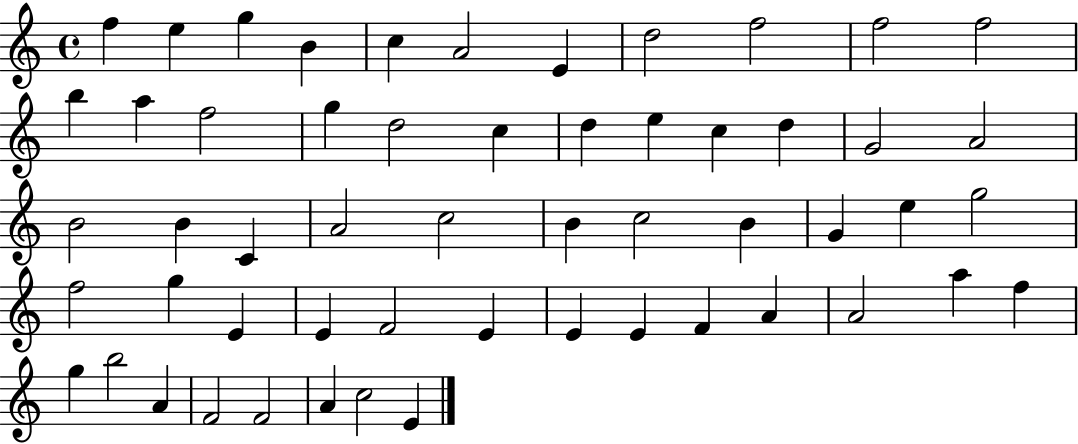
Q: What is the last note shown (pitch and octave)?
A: E4